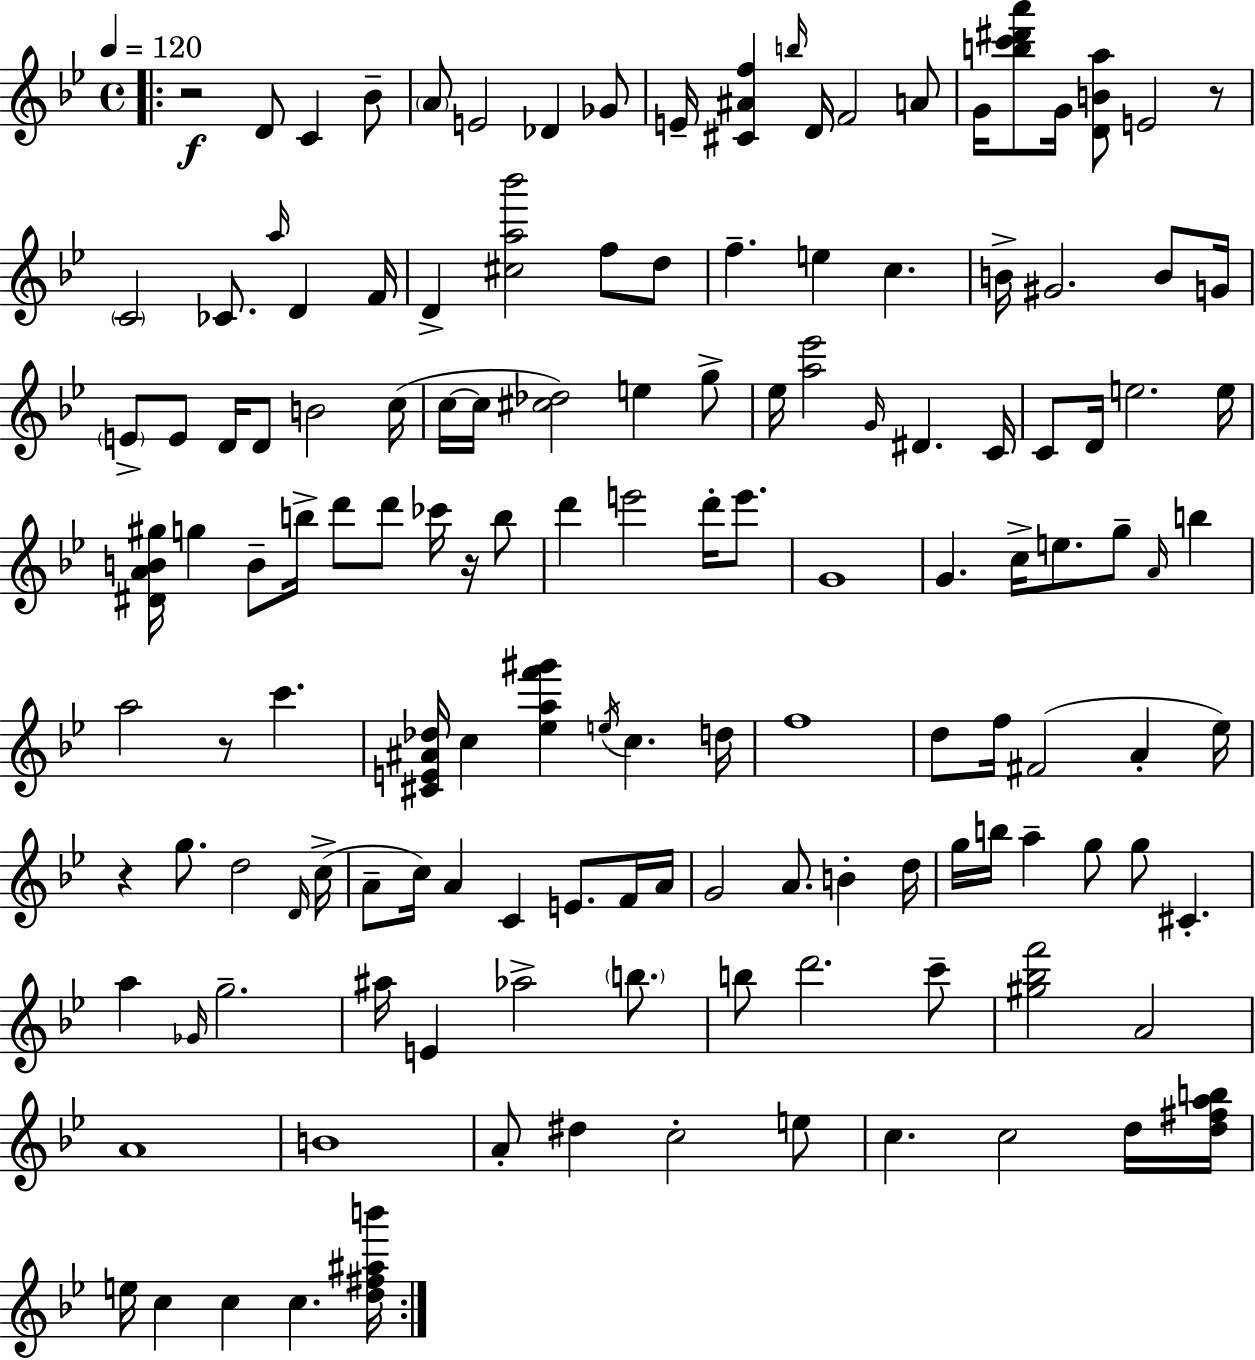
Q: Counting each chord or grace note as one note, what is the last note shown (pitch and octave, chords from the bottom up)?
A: [D5,F#5,A#5,B6]